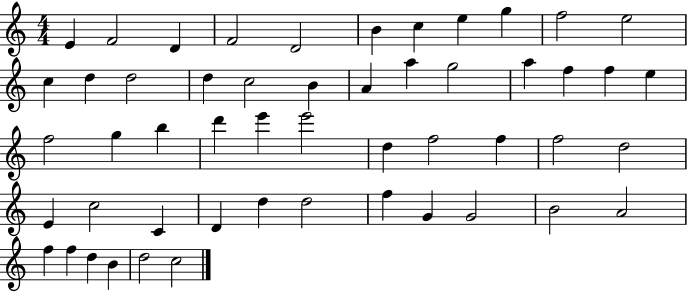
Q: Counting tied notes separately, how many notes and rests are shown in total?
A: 52